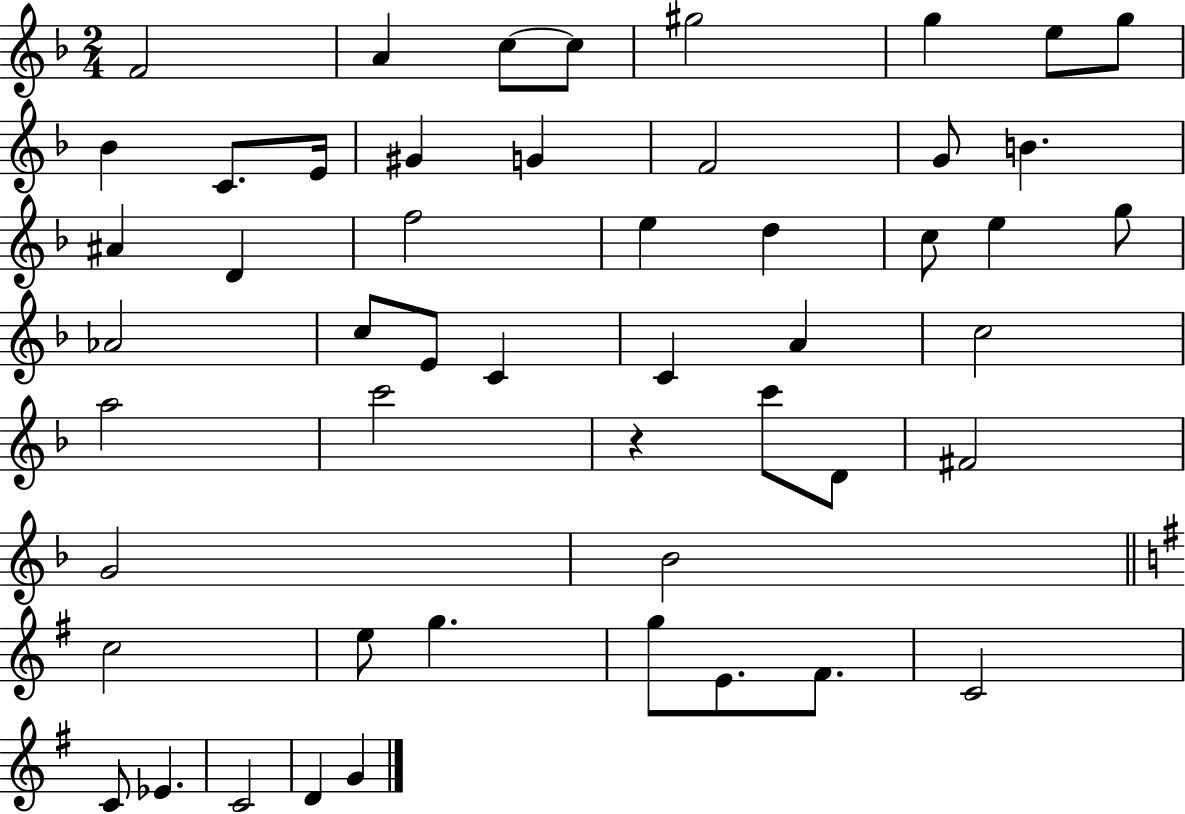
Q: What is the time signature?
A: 2/4